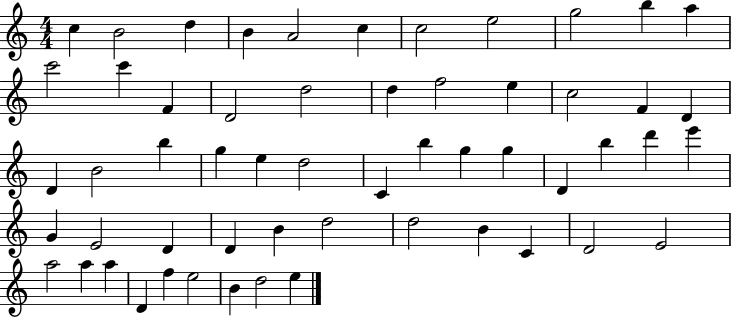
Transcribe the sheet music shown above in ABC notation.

X:1
T:
M:4/4
L:1/8
K:C
c2 B4 d2 | B2 A4 c2 | c4 e4 | g4 b2 a2 |
c'4 c'2 F2 | D4 d4 | d2 f4 e2 | c4 F2 D2 |
D2 B4 b2 | g2 e2 d4 | C2 b2 g2 g2 | D2 b2 d'2 e'2 |
G2 E4 D2 | D2 B2 d4 | d4 B2 C2 | D4 E4 |
a4 a2 a2 | D2 f2 e4 | B2 d4 e2 |]